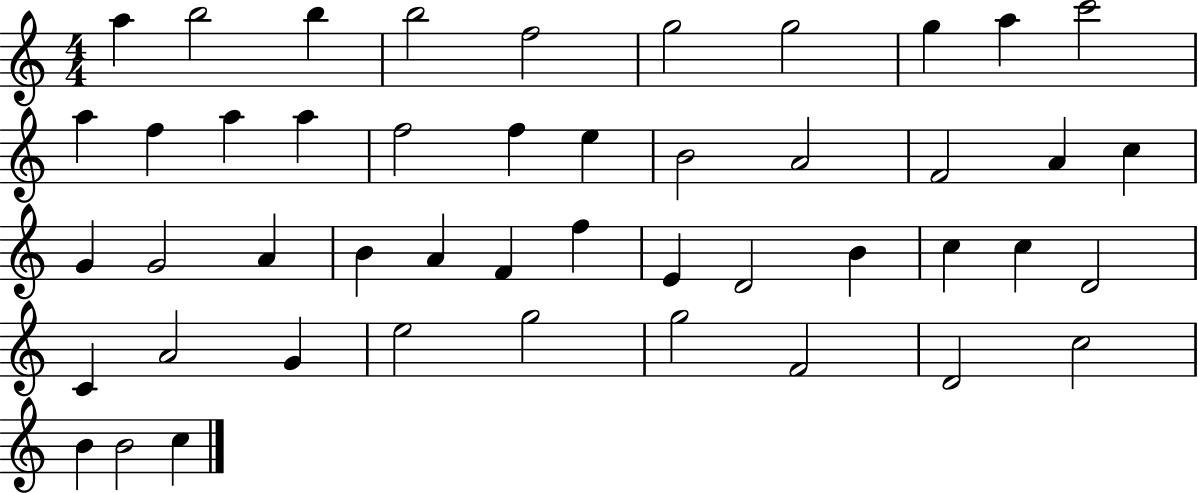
{
  \clef treble
  \numericTimeSignature
  \time 4/4
  \key c \major
  a''4 b''2 b''4 | b''2 f''2 | g''2 g''2 | g''4 a''4 c'''2 | \break a''4 f''4 a''4 a''4 | f''2 f''4 e''4 | b'2 a'2 | f'2 a'4 c''4 | \break g'4 g'2 a'4 | b'4 a'4 f'4 f''4 | e'4 d'2 b'4 | c''4 c''4 d'2 | \break c'4 a'2 g'4 | e''2 g''2 | g''2 f'2 | d'2 c''2 | \break b'4 b'2 c''4 | \bar "|."
}